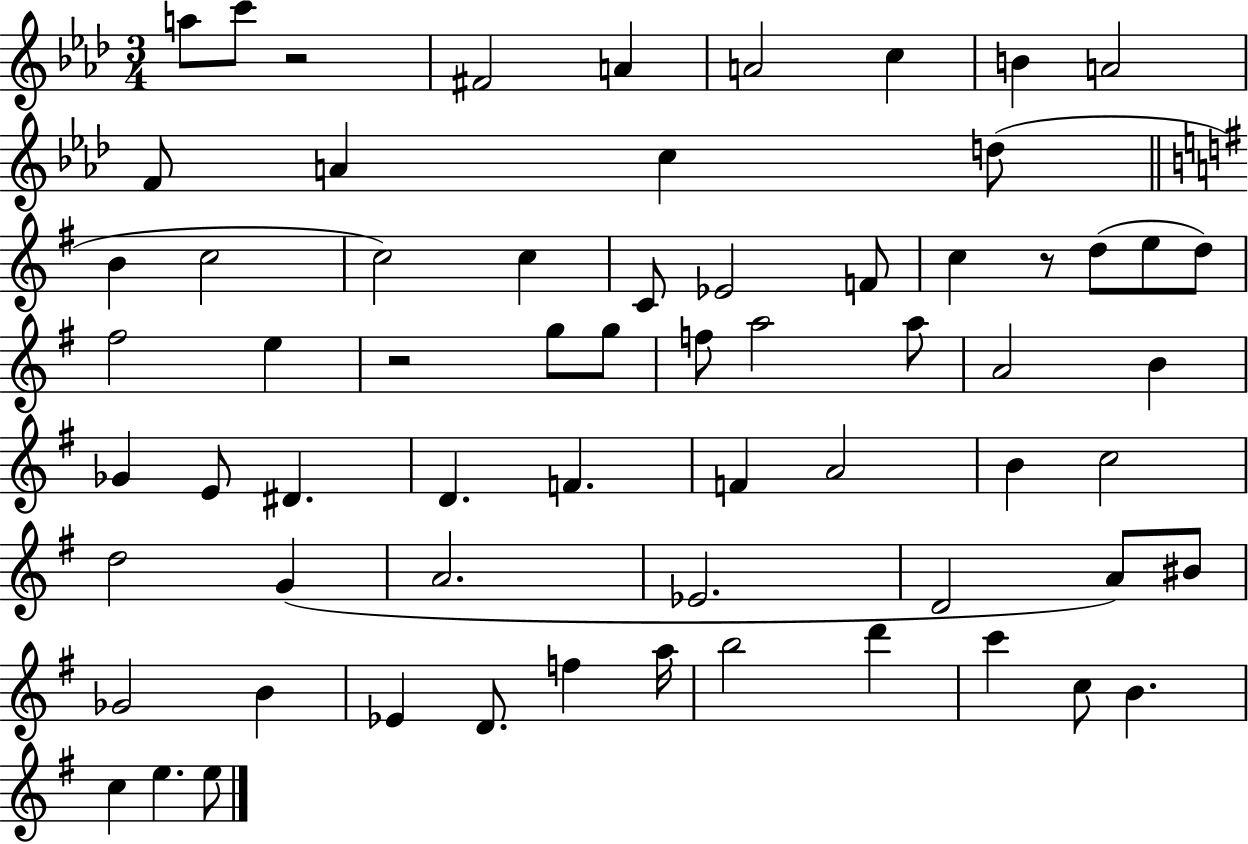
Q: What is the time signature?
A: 3/4